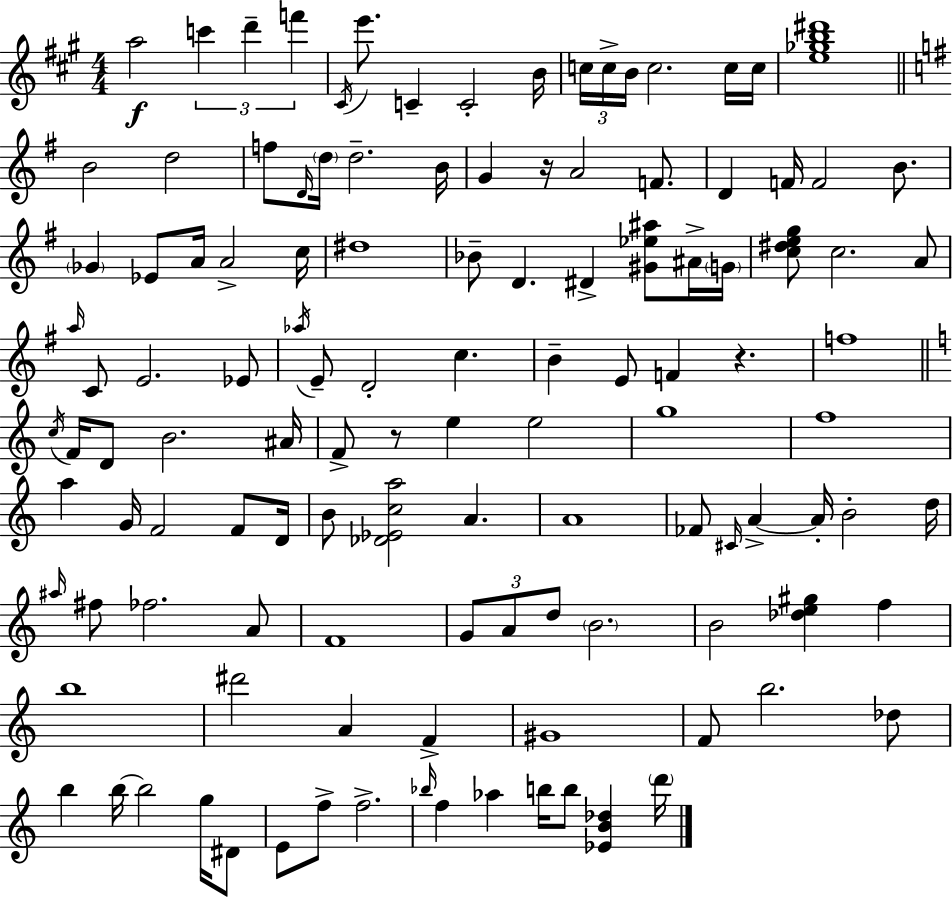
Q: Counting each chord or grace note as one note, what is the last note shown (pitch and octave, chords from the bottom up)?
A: D6